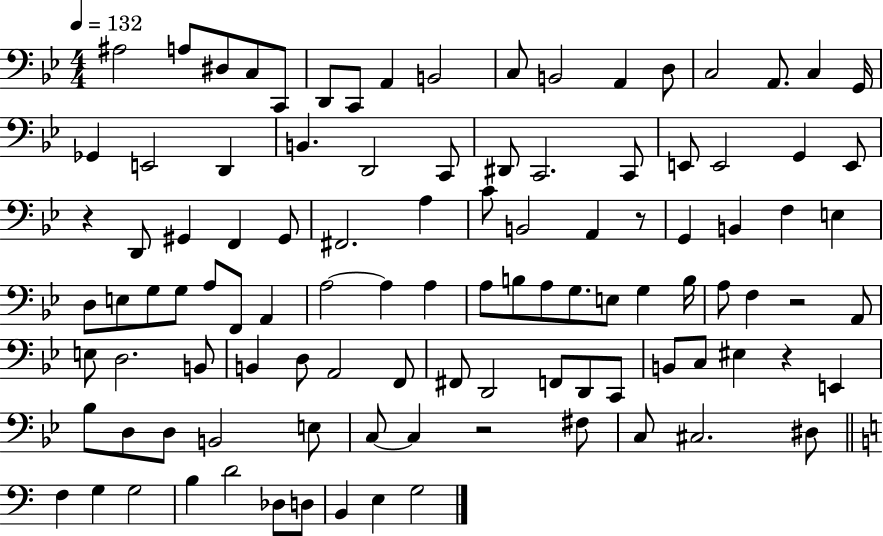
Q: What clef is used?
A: bass